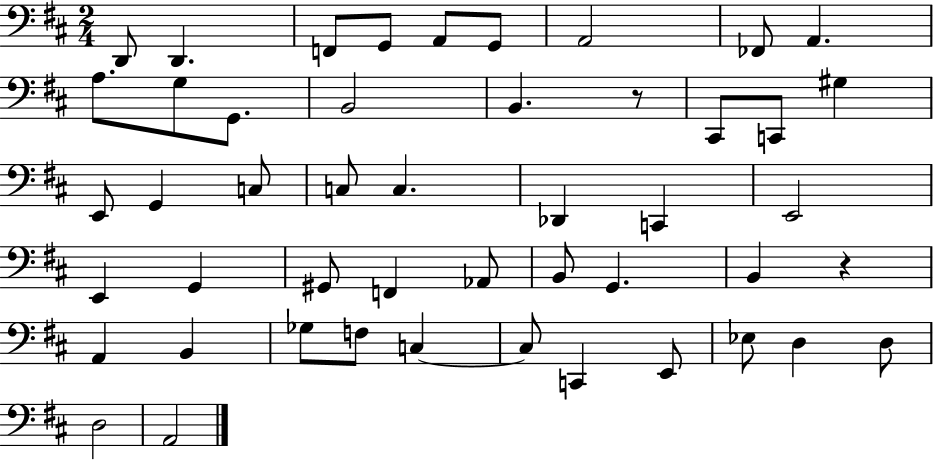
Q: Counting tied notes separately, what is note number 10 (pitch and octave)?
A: A3